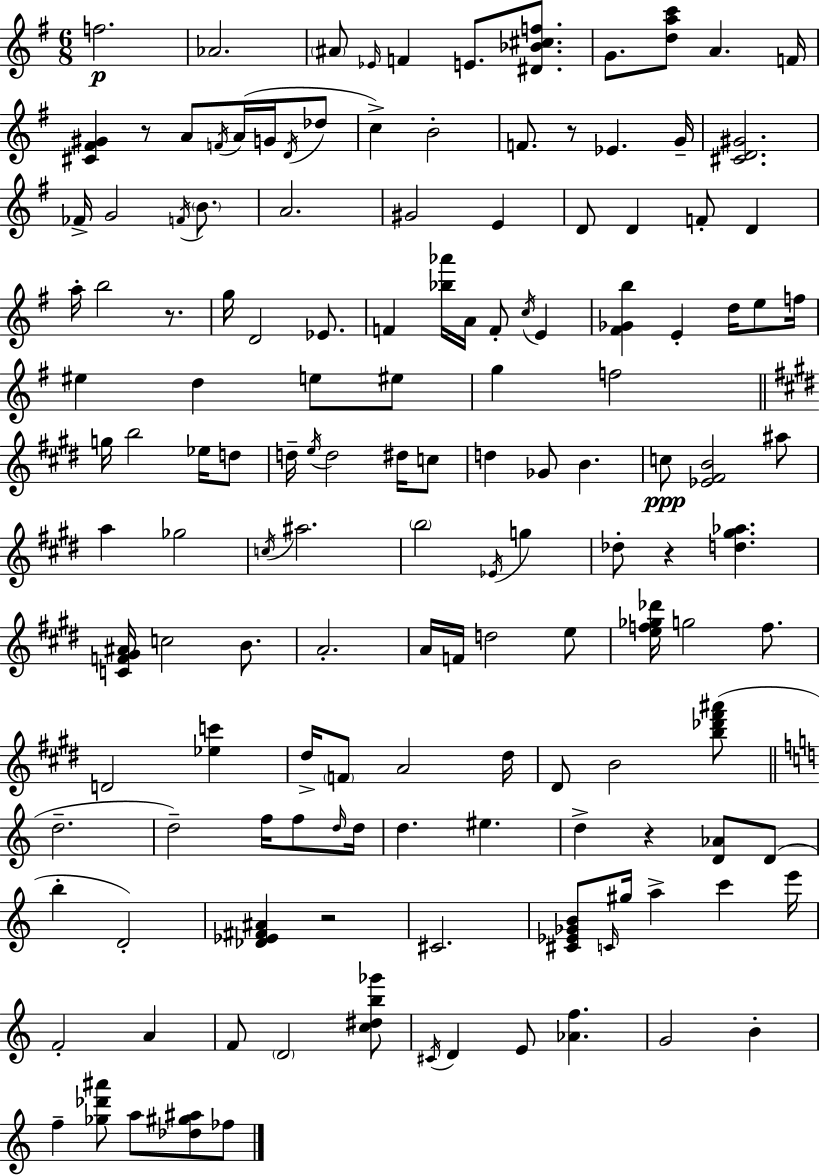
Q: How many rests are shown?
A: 6